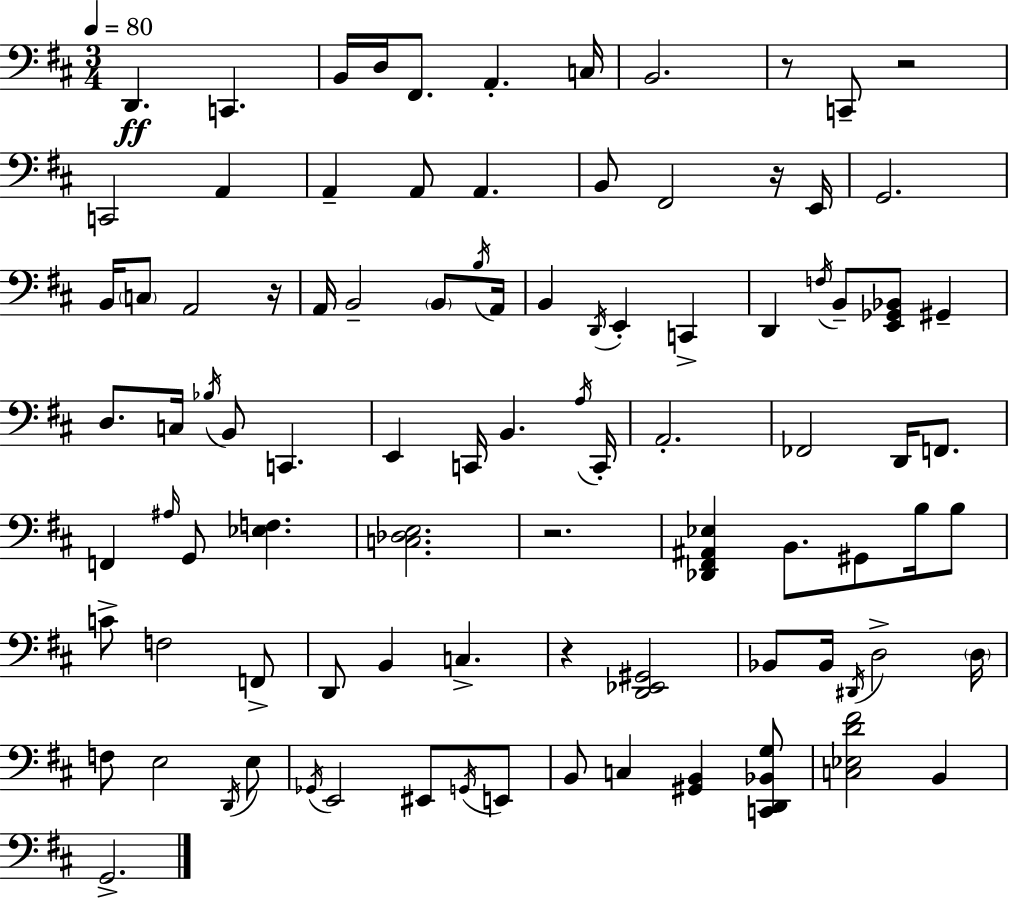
X:1
T:
M:3/4
L:1/8
Q:1/4=80
K:D clef=bass
!ff!D,,3 =C,,3 | B,,/2 D,/2 F,,3/2 .A,,3 =C,/2 | B,,6 | z !tenuto!=C,, z4 |
=C,,4 A,,2 | !tenuto!A,,2 A,, A,,3 | B,, F,,4 z/2 E,,/2 | G,,6 |
B,,/2 =C, A,,4 z/2 | A,,/2 !tenuto!B,,4 B,, {/B,/2} A,,/2 | B,,2 {/D,,/2} .E,,2 !accent!=C,,2 | D,,2 {/=F,/2} !tenuto!B,, [E,,_G,,_B,,] !tenuto!^G,,2 |
D,3/2 =C,/2 {/_B,/2} =B,, =C,,3 | E,,2 =C,,/2 B,,3 {/A,/2} .=C,,/2 | .A,,6 | _F,,4 D,,/2 =F,,3/2 |
=F,,2 {^A,/2} G,, [_E,=F,]3 | [=C,_D,E,]6 | z6 | [_D,,F,,^A,,_E,]2 B,,3/2 ^G,, B,/2 B, |
!accent!=C =F,4 !accent!=F,, | D,, B,,2 !accent!=C,3 | z2 [D,,_E,,^G,,]4 | _B,, _B,,/2 {/^D,,/2} !accent!=D,4 =D,/2 |
=F, E,4 {/D,,/2} E, | {/_G,,/2} E,,4 ^E,, {/=G,,/2} =E,, | B,, =C,2 [^G,,B,,]2 [=C,,D,,_B,,=G,] | [=C,_E,DF]4 B,,2 |
!accent!G,,6 |]